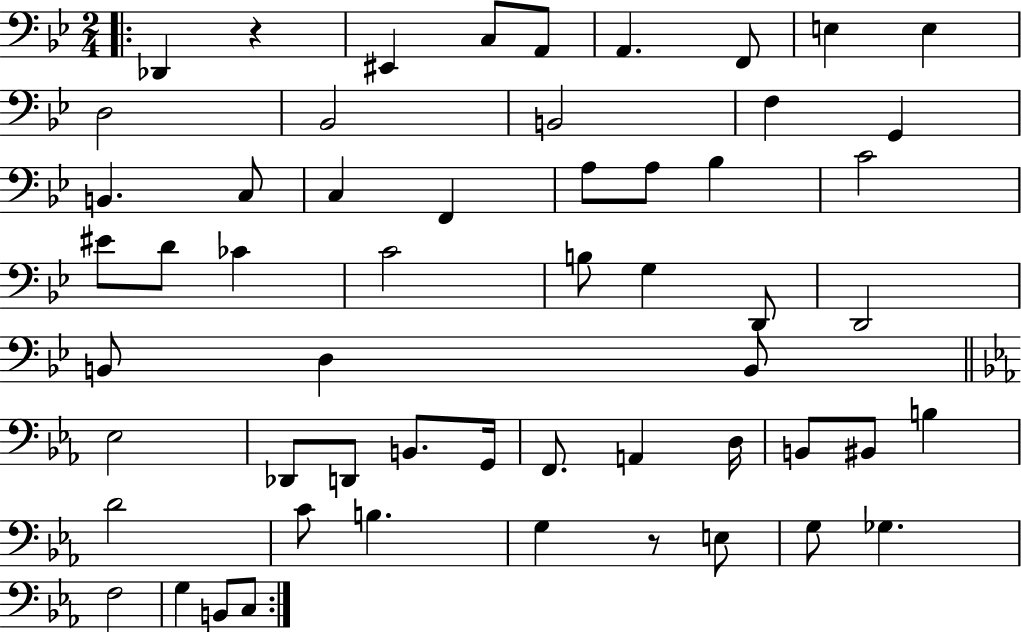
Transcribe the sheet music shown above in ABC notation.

X:1
T:
M:2/4
L:1/8
K:Bb clef=bass
|: _D,,2 z2 | ^E,,2 C, A,, | A,,3 F,, | =E,2 =E,2 |
D,4 | B,,4 | =B,,4 | F,2 G,,2 |
=B,,3 C, | C,2 F,,2 | A, A, B,2 | C4 |
^E D _C2 | C4 | =B, G,2 D,, | D,,4 |
=B,, D,2 =B,, ||
K:Eb clef=bass
E,4 | _D,, =D,, =B,,3/2 G,,/2 | F,,3/2 =A,,2 D,/2 | =B,, ^B,, =B,2 |
D4 | C =B,3 | G,2 z =E, | G, _G,3 |
F,4 | G,2 =B,, C, :|